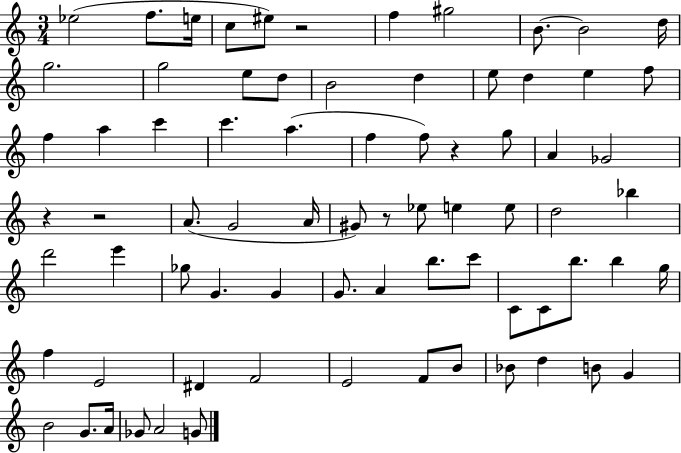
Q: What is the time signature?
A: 3/4